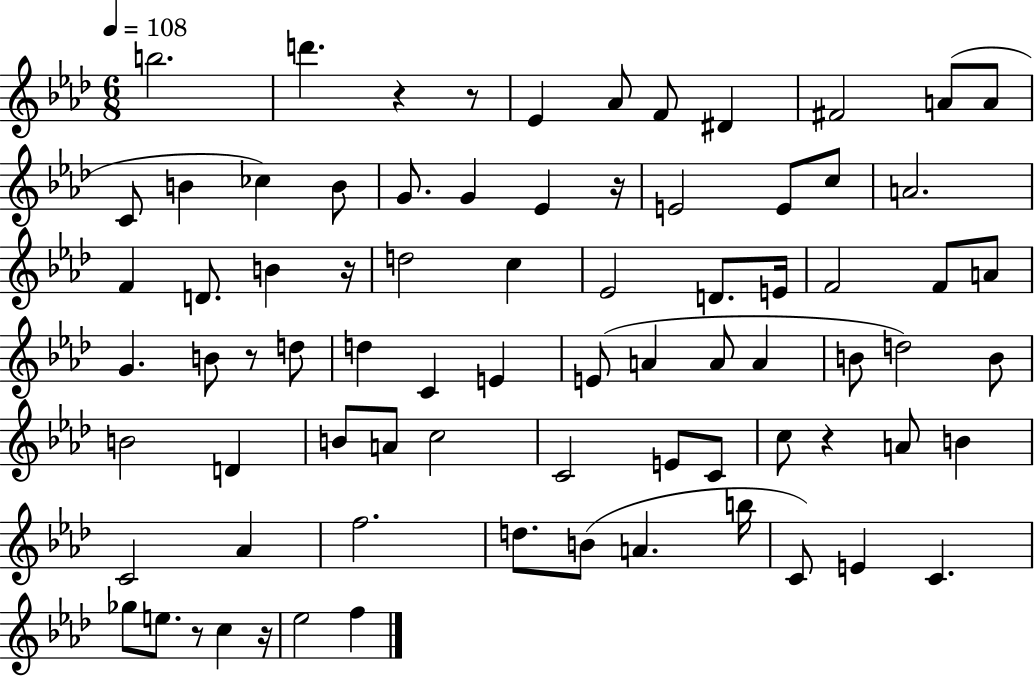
B5/h. D6/q. R/q R/e Eb4/q Ab4/e F4/e D#4/q F#4/h A4/e A4/e C4/e B4/q Cb5/q B4/e G4/e. G4/q Eb4/q R/s E4/h E4/e C5/e A4/h. F4/q D4/e. B4/q R/s D5/h C5/q Eb4/h D4/e. E4/s F4/h F4/e A4/e G4/q. B4/e R/e D5/e D5/q C4/q E4/q E4/e A4/q A4/e A4/q B4/e D5/h B4/e B4/h D4/q B4/e A4/e C5/h C4/h E4/e C4/e C5/e R/q A4/e B4/q C4/h Ab4/q F5/h. D5/e. B4/e A4/q. B5/s C4/e E4/q C4/q. Gb5/e E5/e. R/e C5/q R/s Eb5/h F5/q